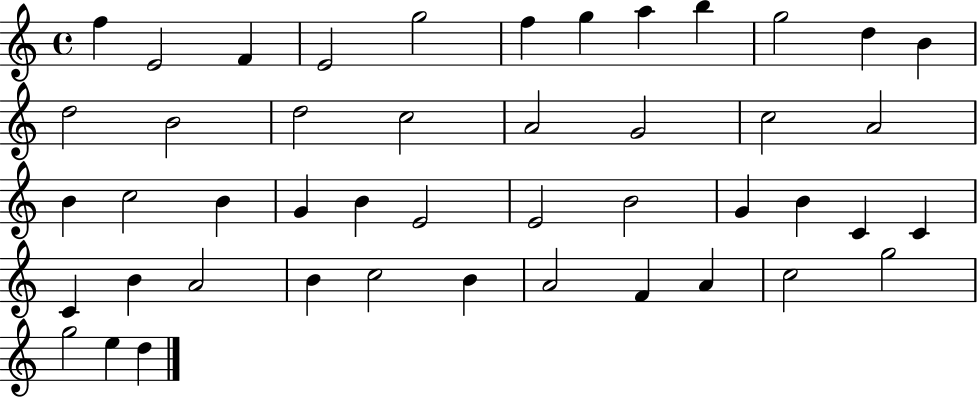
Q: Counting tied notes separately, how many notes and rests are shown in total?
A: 46